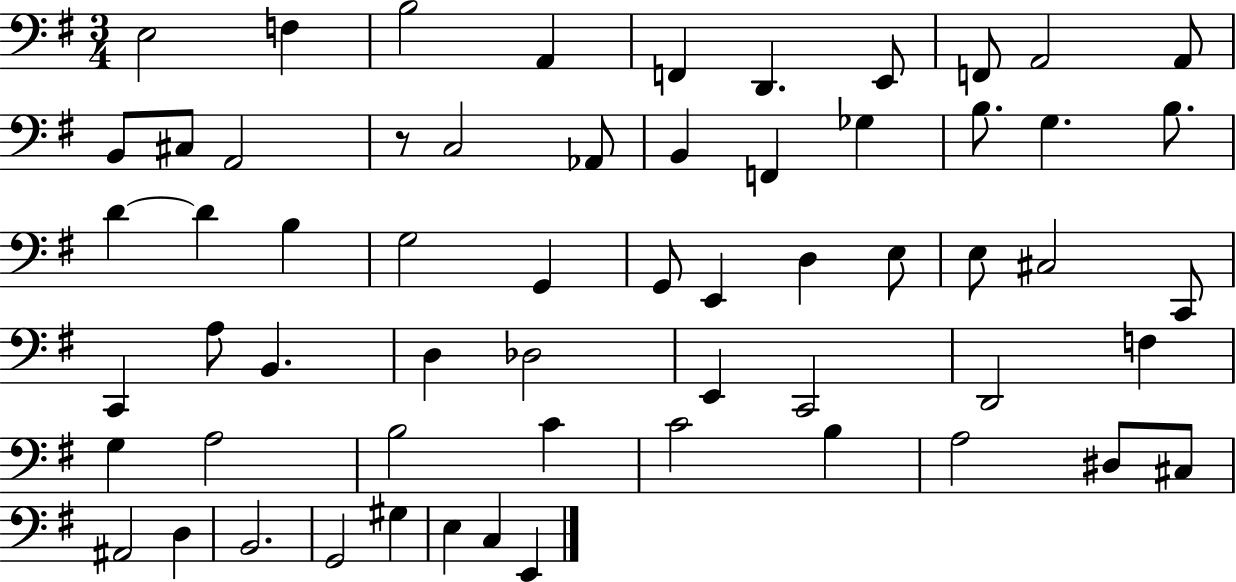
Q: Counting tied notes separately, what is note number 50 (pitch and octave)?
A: D#3